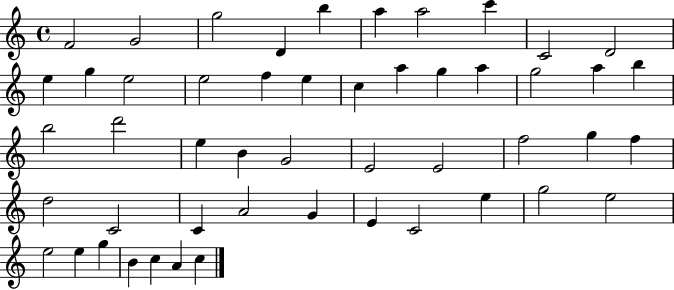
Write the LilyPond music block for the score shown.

{
  \clef treble
  \time 4/4
  \defaultTimeSignature
  \key c \major
  f'2 g'2 | g''2 d'4 b''4 | a''4 a''2 c'''4 | c'2 d'2 | \break e''4 g''4 e''2 | e''2 f''4 e''4 | c''4 a''4 g''4 a''4 | g''2 a''4 b''4 | \break b''2 d'''2 | e''4 b'4 g'2 | e'2 e'2 | f''2 g''4 f''4 | \break d''2 c'2 | c'4 a'2 g'4 | e'4 c'2 e''4 | g''2 e''2 | \break e''2 e''4 g''4 | b'4 c''4 a'4 c''4 | \bar "|."
}